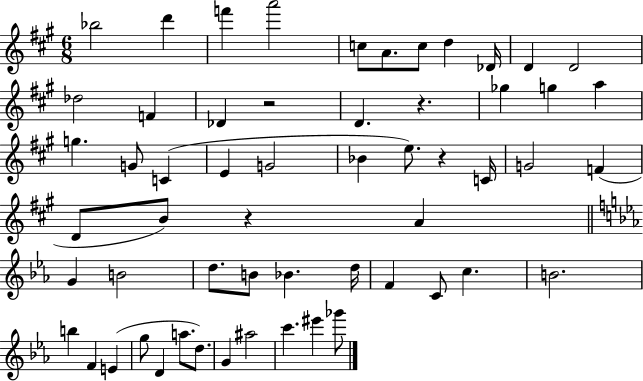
{
  \clef treble
  \numericTimeSignature
  \time 6/8
  \key a \major
  bes''2 d'''4 | f'''4 a'''2 | c''8 a'8. c''8 d''4 des'16 | d'4 d'2 | \break des''2 f'4 | des'4 r2 | d'4. r4. | ges''4 g''4 a''4 | \break g''4. g'8 c'4( | e'4 g'2 | bes'4 e''8.) r4 c'16 | g'2 f'4( | \break d'8 b'8) r4 a'4 | \bar "||" \break \key c \minor g'4 b'2 | d''8. b'8 bes'4. d''16 | f'4 c'8 c''4. | b'2. | \break b''4 f'4 e'4( | g''8 d'4 a''8. d''8.) | g'4 ais''2 | c'''4. eis'''4 ges'''8 | \break \bar "|."
}